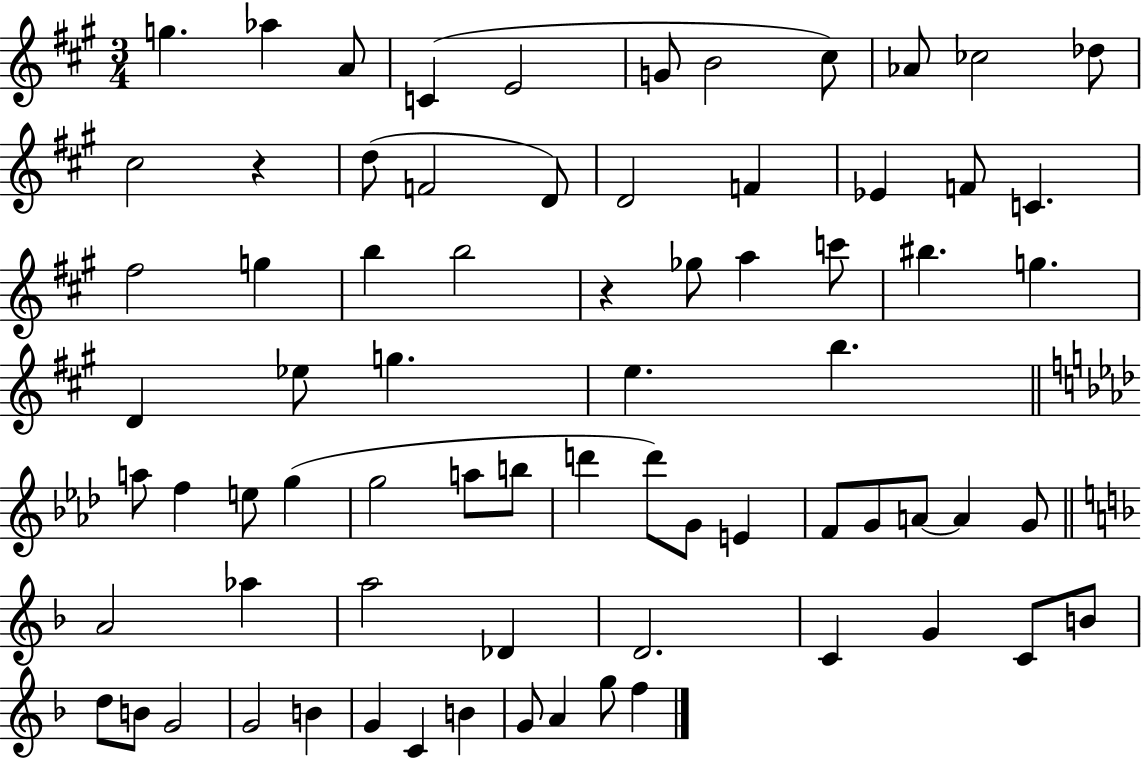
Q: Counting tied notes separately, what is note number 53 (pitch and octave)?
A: A5